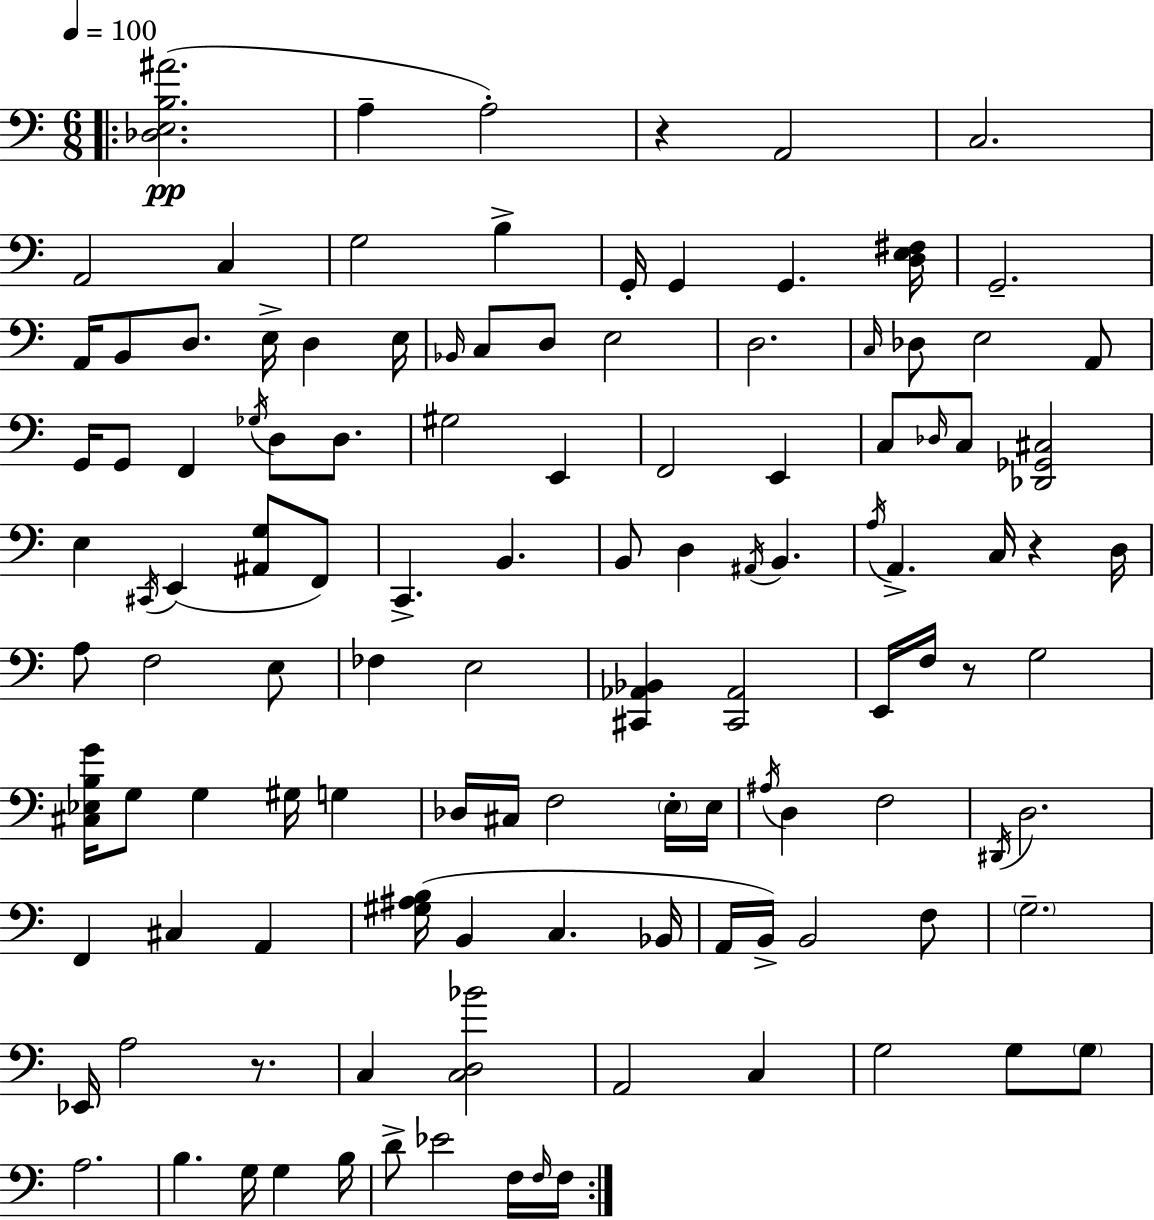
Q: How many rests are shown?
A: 4